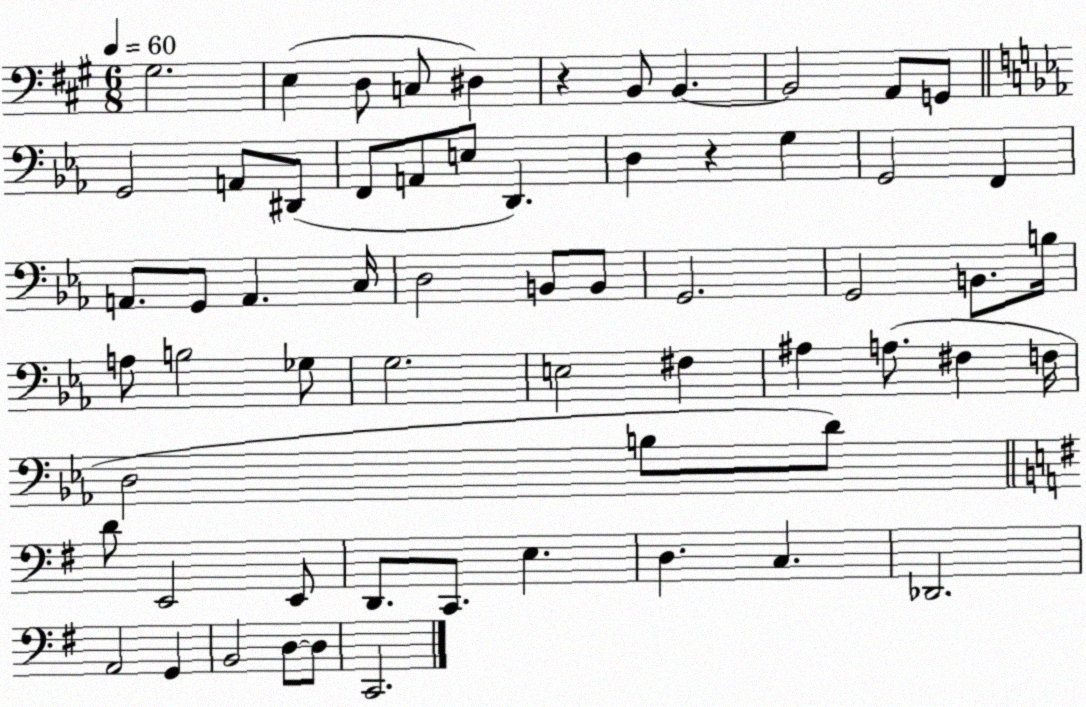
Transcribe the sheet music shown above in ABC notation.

X:1
T:
M:6/8
L:1/8
Q:1/4=60
K:A clef=bass
G,6 | (E,2 D, =C, ^D,2) | z2 B,, B,,3- | B,,4 A,, =G,, ||
K:Eb clef=bass
G,,4 =A,, (^D,, | F,, =A,, =E, D,,3) | D,2 z2 G,2 | G,,4 F,,2 |
=A,,3/2 G,, =A,,3 C,/2 | D,4 =B,, =B,, | G,,6 | G,,4 =B,,3/2 =B,/2 |
=A, =B,4 _G, | G,6 | =E,4 ^F,2 | ^A,2 (=A,3/2 ^F,2 =F,/2 |
D,4 =B, D) ||
K:G clef=bass
D E,,4 E,, | D,,3/2 C,,3/2 E,3 | D,3 C,3 | _D,,6 |
A,,4 G,,2 | B,,4 D,- D, | C,,6 |]